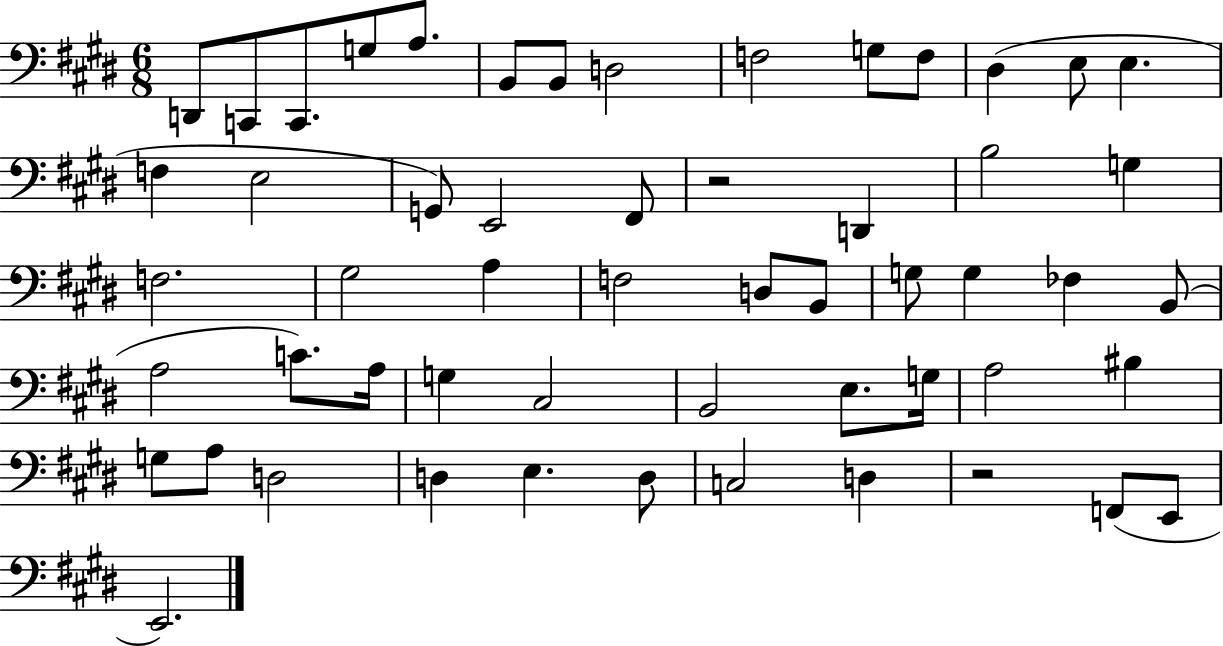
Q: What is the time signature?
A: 6/8